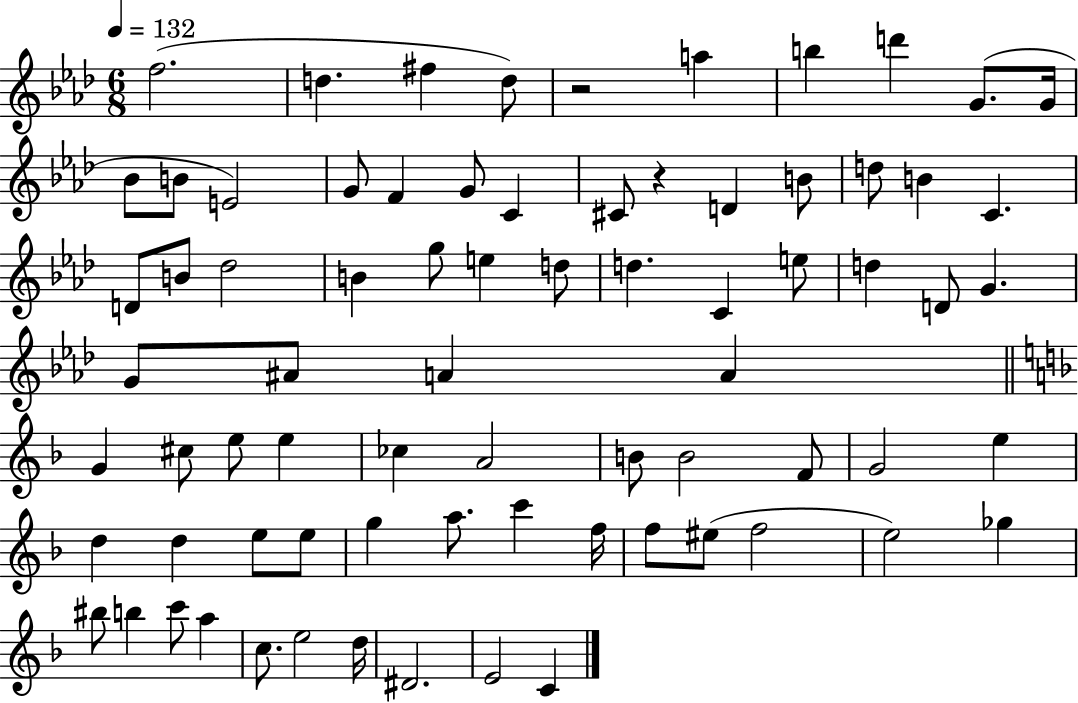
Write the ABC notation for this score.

X:1
T:
M:6/8
L:1/8
Q:1/4=132
K:Ab
(f6 | =d3 ^f2 =d) | z4 =a2 | =b2 =d'2 (G3/2 G/2 |
B =B =E4) | G F2 G C2 | ^C z2 =D2 =B | =d =B2 C3 |
=D =B _d4 | =B2 g =e2 =d | =d3 C2 =e | =d2 =D G3 |
G ^A =A2 =A2 ||
K:Dm
G2 ^c e e2 | _c2 A4 | =B =B4 F | G4 e2 |
d2 d2 e e | g2 a3/2 c'2 f/2 | f (^e f4 | e4) _g2 |
^b =b2 c' a2 | c3/2 e4 d/2 | ^D6 | E4 C2 |]